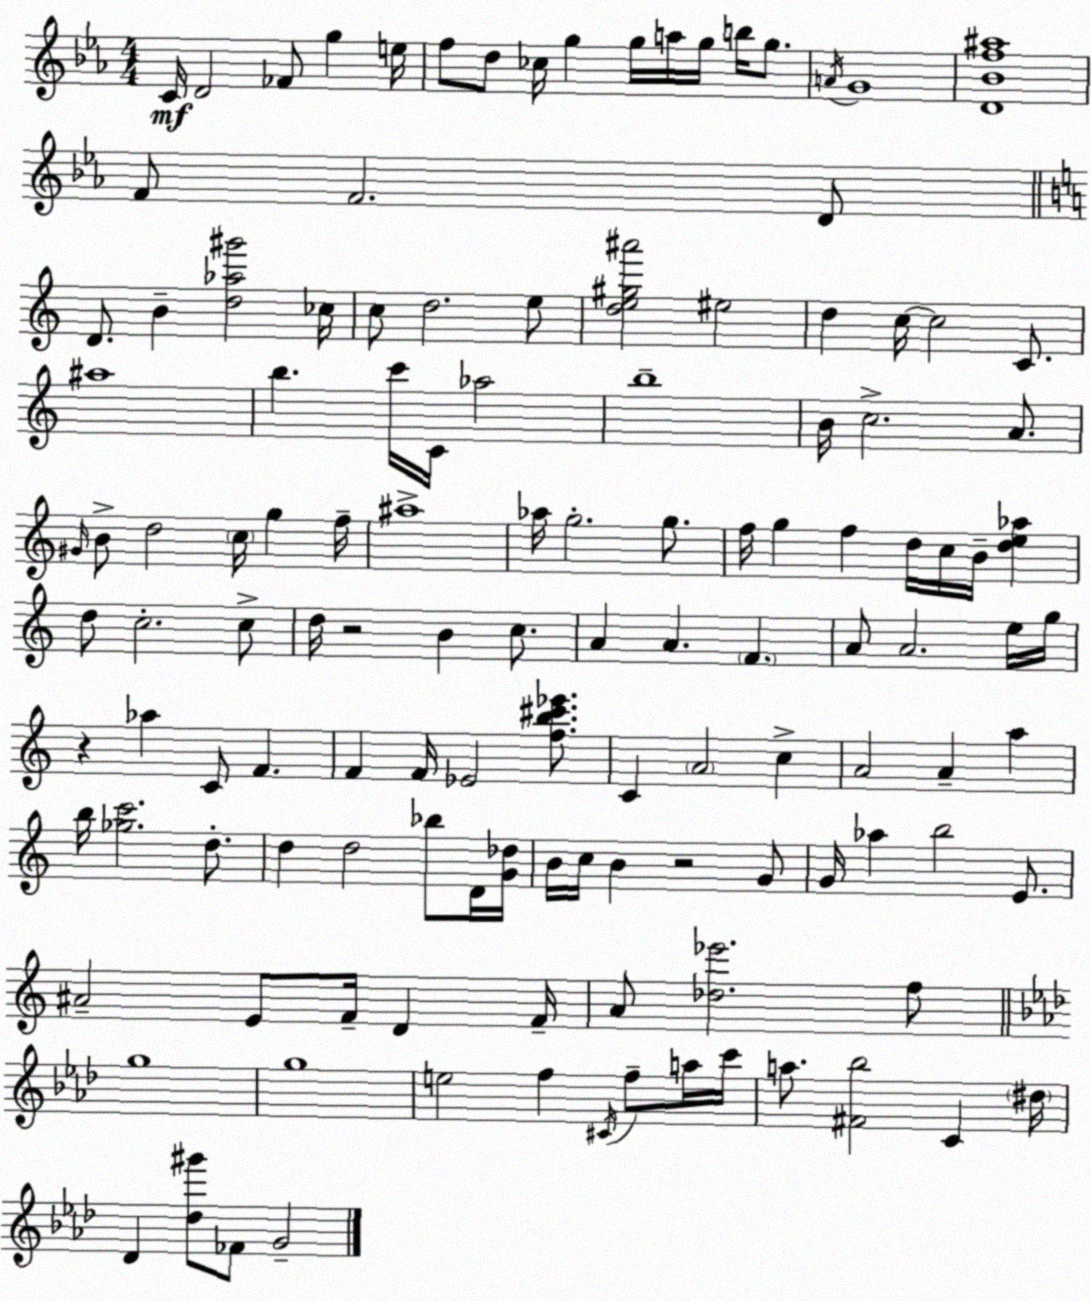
X:1
T:
M:4/4
L:1/8
K:Eb
!mf!C/2 D4 _F g2 =e/2 | f d _c/2 g2 g/2 =a/2 g/2 =b/2 g3/2 | {/=A/2} G8 | [DBf^a]8 |
F F6 D ||
K:Am
D3/2 !tenuto!B2 [d_a^g']4 _c/2 | c d6 e | [de^g^a']4 ^e4 | d2 c/2- c4 C3/2 |
^a8 | b3 c'/2 C/2 _a4 | !tenuto!b8 | B/2 !accent!c6 A3/2 |
{^G/2} !accent!B d4 c/2 =g2 !tenuto!f/2 | !accent!^a8 | _a/2 .g6 g3/2 | f/2 g2 f2 d/2 c/2 !tenuto!B/2 [de_a]2 |
d .c6 !accent!c | d/2 z4 B2 c3/2 | A2 A3 F3 | A A6 e/2 g/2 |
z2 _a2 C F3 | F2 F/2 _E4 [fb^c'_e']3/2 | C2 A4 !accent!c2 | A4 !tenuto!A2 a2 |
b/2 [_gc']6 .d3/2 | d2 d4 _b D/2 [G_d]/2 | B/2 c/2 B2 z4 G | G/2 _a2 b4 E3/2 |
!tenuto!^A4 E !tenuto!F/2 D2 !tenuto!F/2 | A [_d_e']6 f ||
K:Fm
g8 | g8 | =e4 f2 {/^C/2} !tenuto!f =a/2 =c'/2 | =a3/2 [^Fb]4 C2 ^d/2 |
D2 [d^g'] _F !tenuto!=G4 |]